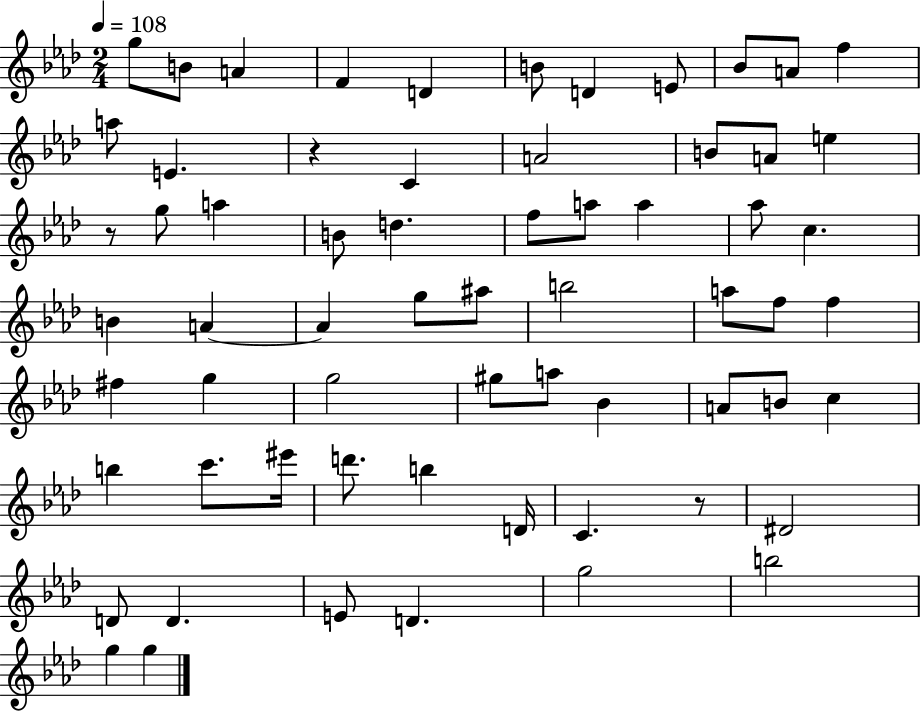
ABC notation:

X:1
T:
M:2/4
L:1/8
Q:1/4=108
K:Ab
g =B =A2 | F2 =D2 | =B =D2 =E | B =A f2 |
=a =E3 | z2 C2 | =A4 | =B =A =e2 |
z g =a2 | =B =d3 | f =a =a2 | a c3 |
=B2 =A2- | =A2 g ^a | =b4 | =a f f2 |
^f2 g2 | g4 | ^g =a B2 | =A =B c2 |
=b2 c'3/2 ^e'/2 | =d'3/2 =b2 =D/2 | C3 z | ^D4 |
=D =D3 | =E =D3 | g4 | =b4 |
g2 g2 |]